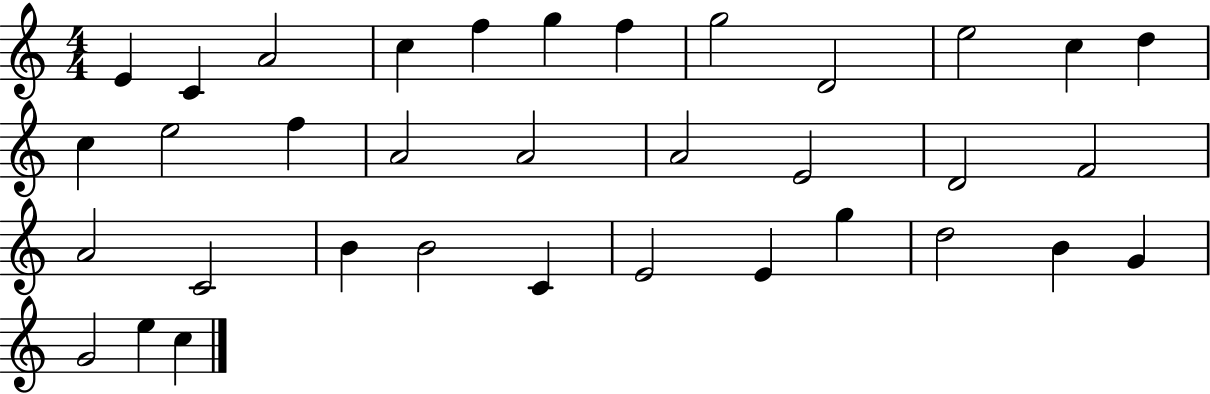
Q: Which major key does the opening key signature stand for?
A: C major